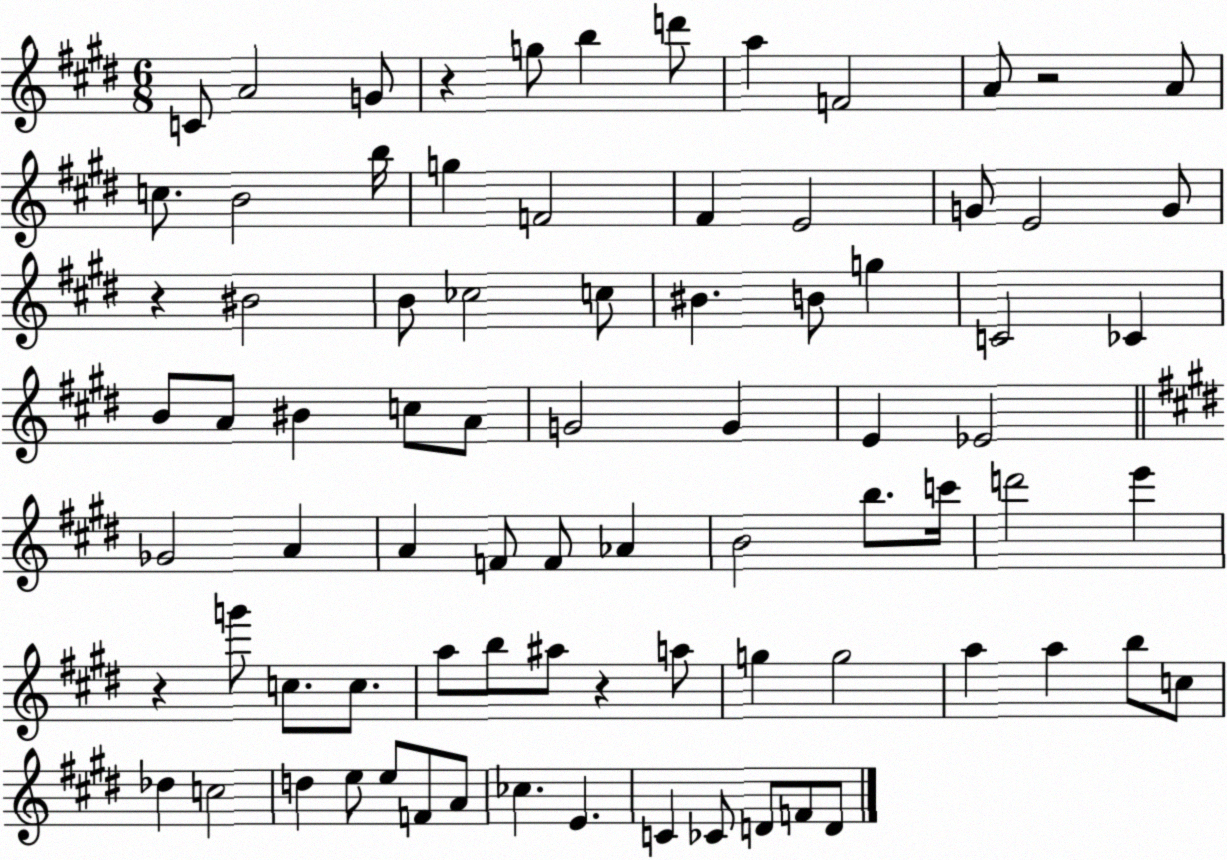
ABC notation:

X:1
T:
M:6/8
L:1/8
K:E
=C A4 =G | z2 =g b2 =d' | a2 =F4 | A z4 A |
=c3/2 B4 b/2 | =g2 =F4 | F2 E4 | =G E4 =G |
z2 ^B4 | B _c4 =c | ^B3 =B =g2 | =C4 _C2 |
B A ^B2 =c A | =G4 =G2 | E2 _E4 ||
K:E
_G4 A2 | A2 =F =F _A2 | B4 b3/2 =c'/2 | =d'4 e'2 |
z2 =g' =c3/2 =c3/2 | a b ^a z2 =a | =g2 =g4 | a2 a2 b =c |
_d2 =c4 | =d2 e e =F A | _c3 E3 | =C2 _C =D =F =D |]